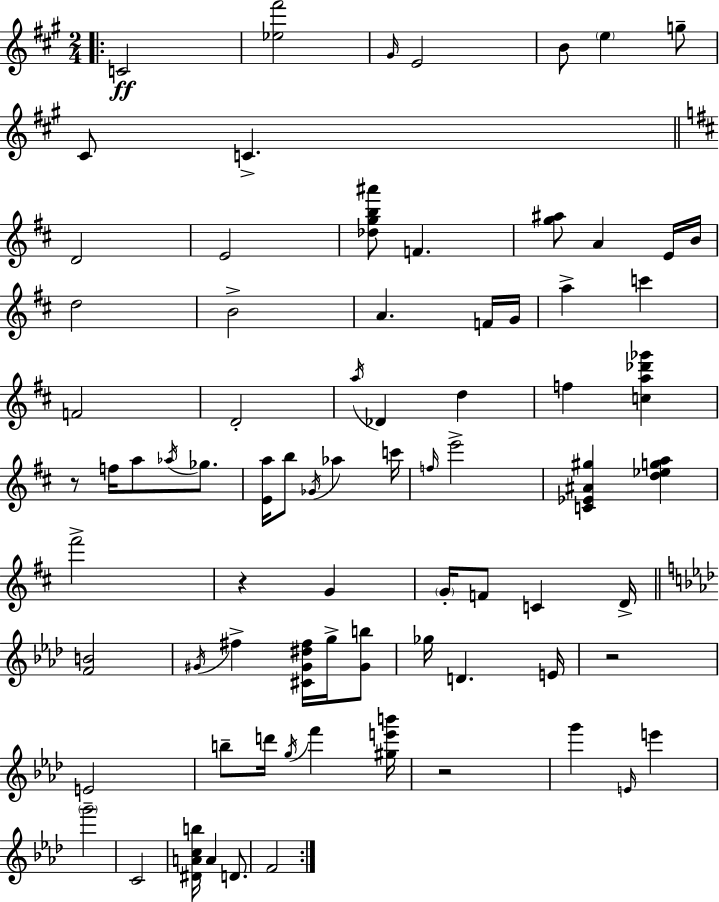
X:1
T:
M:2/4
L:1/8
K:A
|: !ff!=C4 | [_ef']4 | {G/2} E4 | B e2 !tenuto!=g |
C !accent!=C3 ||
K:D
D4 | E4 | [_dgb^a'] =F3 | [g^a] =A2 E/2 B/2 |
d4 | !accent!B4 | A3 =F/2 G/2 | !accent!a2 =c'2 |
=F4 | .D4 | {/a/2} _D2 =d2 | =f2 [=ca_d'_g']2 |
z =f/2 a {/_a/2} _g3/2 | [Ea]/2 b {/_G/2} _a2 =c'/2 | {=f/2} !accent!e'4 | [=C_E^A^g]2 [d_e=g=a]2 |
!accent!f'4 | z2 G2 | .G/2 =F =C2 !accent!D/2 ||
K:Ab
[F=B]4 | {/^G/2} !accent!^f2 [^C^G^d^f]/2 !accent!=g/2 [^G=b] | _g/2 =D3 =E/2 | z4 |
=E4 | !tenuto!=b =d'/2 {/g/2} f'2 [^g=e'=b']/2 | z4 | g'2 {=E/2} =e'2 |
!tenuto!g'4 | C4 | [^D=Ac=b]/2 =A2 =D3/2 | F4 :|